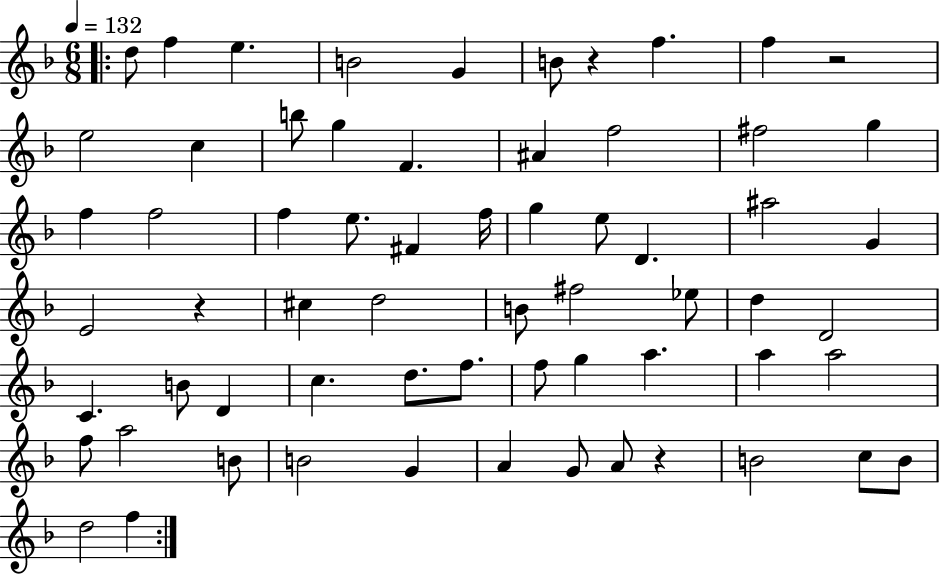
{
  \clef treble
  \numericTimeSignature
  \time 6/8
  \key f \major
  \tempo 4 = 132
  \repeat volta 2 { \bar ".|:" d''8 f''4 e''4. | b'2 g'4 | b'8 r4 f''4. | f''4 r2 | \break e''2 c''4 | b''8 g''4 f'4. | ais'4 f''2 | fis''2 g''4 | \break f''4 f''2 | f''4 e''8. fis'4 f''16 | g''4 e''8 d'4. | ais''2 g'4 | \break e'2 r4 | cis''4 d''2 | b'8 fis''2 ees''8 | d''4 d'2 | \break c'4. b'8 d'4 | c''4. d''8. f''8. | f''8 g''4 a''4. | a''4 a''2 | \break f''8 a''2 b'8 | b'2 g'4 | a'4 g'8 a'8 r4 | b'2 c''8 b'8 | \break d''2 f''4 | }
}